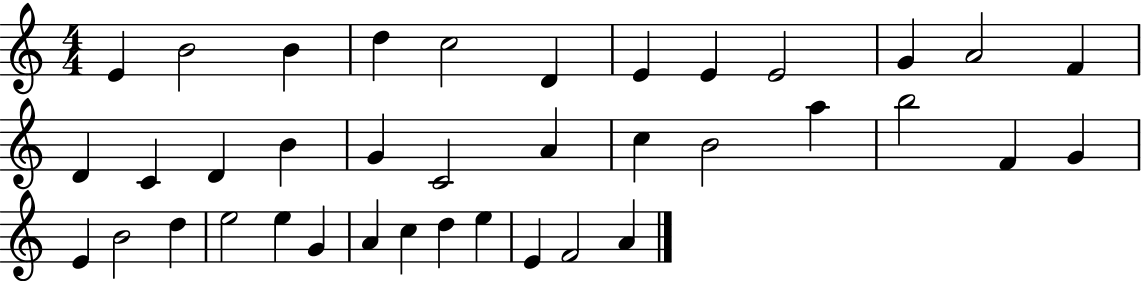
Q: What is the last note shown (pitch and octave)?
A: A4